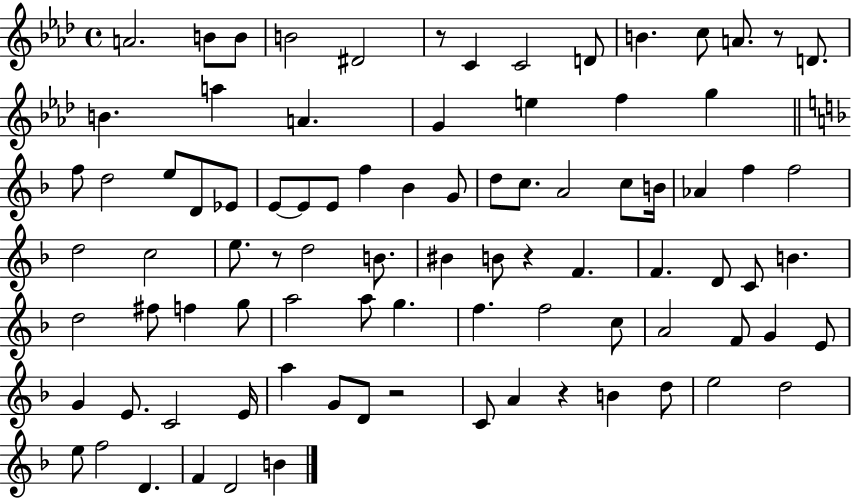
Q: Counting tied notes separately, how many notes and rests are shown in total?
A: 89